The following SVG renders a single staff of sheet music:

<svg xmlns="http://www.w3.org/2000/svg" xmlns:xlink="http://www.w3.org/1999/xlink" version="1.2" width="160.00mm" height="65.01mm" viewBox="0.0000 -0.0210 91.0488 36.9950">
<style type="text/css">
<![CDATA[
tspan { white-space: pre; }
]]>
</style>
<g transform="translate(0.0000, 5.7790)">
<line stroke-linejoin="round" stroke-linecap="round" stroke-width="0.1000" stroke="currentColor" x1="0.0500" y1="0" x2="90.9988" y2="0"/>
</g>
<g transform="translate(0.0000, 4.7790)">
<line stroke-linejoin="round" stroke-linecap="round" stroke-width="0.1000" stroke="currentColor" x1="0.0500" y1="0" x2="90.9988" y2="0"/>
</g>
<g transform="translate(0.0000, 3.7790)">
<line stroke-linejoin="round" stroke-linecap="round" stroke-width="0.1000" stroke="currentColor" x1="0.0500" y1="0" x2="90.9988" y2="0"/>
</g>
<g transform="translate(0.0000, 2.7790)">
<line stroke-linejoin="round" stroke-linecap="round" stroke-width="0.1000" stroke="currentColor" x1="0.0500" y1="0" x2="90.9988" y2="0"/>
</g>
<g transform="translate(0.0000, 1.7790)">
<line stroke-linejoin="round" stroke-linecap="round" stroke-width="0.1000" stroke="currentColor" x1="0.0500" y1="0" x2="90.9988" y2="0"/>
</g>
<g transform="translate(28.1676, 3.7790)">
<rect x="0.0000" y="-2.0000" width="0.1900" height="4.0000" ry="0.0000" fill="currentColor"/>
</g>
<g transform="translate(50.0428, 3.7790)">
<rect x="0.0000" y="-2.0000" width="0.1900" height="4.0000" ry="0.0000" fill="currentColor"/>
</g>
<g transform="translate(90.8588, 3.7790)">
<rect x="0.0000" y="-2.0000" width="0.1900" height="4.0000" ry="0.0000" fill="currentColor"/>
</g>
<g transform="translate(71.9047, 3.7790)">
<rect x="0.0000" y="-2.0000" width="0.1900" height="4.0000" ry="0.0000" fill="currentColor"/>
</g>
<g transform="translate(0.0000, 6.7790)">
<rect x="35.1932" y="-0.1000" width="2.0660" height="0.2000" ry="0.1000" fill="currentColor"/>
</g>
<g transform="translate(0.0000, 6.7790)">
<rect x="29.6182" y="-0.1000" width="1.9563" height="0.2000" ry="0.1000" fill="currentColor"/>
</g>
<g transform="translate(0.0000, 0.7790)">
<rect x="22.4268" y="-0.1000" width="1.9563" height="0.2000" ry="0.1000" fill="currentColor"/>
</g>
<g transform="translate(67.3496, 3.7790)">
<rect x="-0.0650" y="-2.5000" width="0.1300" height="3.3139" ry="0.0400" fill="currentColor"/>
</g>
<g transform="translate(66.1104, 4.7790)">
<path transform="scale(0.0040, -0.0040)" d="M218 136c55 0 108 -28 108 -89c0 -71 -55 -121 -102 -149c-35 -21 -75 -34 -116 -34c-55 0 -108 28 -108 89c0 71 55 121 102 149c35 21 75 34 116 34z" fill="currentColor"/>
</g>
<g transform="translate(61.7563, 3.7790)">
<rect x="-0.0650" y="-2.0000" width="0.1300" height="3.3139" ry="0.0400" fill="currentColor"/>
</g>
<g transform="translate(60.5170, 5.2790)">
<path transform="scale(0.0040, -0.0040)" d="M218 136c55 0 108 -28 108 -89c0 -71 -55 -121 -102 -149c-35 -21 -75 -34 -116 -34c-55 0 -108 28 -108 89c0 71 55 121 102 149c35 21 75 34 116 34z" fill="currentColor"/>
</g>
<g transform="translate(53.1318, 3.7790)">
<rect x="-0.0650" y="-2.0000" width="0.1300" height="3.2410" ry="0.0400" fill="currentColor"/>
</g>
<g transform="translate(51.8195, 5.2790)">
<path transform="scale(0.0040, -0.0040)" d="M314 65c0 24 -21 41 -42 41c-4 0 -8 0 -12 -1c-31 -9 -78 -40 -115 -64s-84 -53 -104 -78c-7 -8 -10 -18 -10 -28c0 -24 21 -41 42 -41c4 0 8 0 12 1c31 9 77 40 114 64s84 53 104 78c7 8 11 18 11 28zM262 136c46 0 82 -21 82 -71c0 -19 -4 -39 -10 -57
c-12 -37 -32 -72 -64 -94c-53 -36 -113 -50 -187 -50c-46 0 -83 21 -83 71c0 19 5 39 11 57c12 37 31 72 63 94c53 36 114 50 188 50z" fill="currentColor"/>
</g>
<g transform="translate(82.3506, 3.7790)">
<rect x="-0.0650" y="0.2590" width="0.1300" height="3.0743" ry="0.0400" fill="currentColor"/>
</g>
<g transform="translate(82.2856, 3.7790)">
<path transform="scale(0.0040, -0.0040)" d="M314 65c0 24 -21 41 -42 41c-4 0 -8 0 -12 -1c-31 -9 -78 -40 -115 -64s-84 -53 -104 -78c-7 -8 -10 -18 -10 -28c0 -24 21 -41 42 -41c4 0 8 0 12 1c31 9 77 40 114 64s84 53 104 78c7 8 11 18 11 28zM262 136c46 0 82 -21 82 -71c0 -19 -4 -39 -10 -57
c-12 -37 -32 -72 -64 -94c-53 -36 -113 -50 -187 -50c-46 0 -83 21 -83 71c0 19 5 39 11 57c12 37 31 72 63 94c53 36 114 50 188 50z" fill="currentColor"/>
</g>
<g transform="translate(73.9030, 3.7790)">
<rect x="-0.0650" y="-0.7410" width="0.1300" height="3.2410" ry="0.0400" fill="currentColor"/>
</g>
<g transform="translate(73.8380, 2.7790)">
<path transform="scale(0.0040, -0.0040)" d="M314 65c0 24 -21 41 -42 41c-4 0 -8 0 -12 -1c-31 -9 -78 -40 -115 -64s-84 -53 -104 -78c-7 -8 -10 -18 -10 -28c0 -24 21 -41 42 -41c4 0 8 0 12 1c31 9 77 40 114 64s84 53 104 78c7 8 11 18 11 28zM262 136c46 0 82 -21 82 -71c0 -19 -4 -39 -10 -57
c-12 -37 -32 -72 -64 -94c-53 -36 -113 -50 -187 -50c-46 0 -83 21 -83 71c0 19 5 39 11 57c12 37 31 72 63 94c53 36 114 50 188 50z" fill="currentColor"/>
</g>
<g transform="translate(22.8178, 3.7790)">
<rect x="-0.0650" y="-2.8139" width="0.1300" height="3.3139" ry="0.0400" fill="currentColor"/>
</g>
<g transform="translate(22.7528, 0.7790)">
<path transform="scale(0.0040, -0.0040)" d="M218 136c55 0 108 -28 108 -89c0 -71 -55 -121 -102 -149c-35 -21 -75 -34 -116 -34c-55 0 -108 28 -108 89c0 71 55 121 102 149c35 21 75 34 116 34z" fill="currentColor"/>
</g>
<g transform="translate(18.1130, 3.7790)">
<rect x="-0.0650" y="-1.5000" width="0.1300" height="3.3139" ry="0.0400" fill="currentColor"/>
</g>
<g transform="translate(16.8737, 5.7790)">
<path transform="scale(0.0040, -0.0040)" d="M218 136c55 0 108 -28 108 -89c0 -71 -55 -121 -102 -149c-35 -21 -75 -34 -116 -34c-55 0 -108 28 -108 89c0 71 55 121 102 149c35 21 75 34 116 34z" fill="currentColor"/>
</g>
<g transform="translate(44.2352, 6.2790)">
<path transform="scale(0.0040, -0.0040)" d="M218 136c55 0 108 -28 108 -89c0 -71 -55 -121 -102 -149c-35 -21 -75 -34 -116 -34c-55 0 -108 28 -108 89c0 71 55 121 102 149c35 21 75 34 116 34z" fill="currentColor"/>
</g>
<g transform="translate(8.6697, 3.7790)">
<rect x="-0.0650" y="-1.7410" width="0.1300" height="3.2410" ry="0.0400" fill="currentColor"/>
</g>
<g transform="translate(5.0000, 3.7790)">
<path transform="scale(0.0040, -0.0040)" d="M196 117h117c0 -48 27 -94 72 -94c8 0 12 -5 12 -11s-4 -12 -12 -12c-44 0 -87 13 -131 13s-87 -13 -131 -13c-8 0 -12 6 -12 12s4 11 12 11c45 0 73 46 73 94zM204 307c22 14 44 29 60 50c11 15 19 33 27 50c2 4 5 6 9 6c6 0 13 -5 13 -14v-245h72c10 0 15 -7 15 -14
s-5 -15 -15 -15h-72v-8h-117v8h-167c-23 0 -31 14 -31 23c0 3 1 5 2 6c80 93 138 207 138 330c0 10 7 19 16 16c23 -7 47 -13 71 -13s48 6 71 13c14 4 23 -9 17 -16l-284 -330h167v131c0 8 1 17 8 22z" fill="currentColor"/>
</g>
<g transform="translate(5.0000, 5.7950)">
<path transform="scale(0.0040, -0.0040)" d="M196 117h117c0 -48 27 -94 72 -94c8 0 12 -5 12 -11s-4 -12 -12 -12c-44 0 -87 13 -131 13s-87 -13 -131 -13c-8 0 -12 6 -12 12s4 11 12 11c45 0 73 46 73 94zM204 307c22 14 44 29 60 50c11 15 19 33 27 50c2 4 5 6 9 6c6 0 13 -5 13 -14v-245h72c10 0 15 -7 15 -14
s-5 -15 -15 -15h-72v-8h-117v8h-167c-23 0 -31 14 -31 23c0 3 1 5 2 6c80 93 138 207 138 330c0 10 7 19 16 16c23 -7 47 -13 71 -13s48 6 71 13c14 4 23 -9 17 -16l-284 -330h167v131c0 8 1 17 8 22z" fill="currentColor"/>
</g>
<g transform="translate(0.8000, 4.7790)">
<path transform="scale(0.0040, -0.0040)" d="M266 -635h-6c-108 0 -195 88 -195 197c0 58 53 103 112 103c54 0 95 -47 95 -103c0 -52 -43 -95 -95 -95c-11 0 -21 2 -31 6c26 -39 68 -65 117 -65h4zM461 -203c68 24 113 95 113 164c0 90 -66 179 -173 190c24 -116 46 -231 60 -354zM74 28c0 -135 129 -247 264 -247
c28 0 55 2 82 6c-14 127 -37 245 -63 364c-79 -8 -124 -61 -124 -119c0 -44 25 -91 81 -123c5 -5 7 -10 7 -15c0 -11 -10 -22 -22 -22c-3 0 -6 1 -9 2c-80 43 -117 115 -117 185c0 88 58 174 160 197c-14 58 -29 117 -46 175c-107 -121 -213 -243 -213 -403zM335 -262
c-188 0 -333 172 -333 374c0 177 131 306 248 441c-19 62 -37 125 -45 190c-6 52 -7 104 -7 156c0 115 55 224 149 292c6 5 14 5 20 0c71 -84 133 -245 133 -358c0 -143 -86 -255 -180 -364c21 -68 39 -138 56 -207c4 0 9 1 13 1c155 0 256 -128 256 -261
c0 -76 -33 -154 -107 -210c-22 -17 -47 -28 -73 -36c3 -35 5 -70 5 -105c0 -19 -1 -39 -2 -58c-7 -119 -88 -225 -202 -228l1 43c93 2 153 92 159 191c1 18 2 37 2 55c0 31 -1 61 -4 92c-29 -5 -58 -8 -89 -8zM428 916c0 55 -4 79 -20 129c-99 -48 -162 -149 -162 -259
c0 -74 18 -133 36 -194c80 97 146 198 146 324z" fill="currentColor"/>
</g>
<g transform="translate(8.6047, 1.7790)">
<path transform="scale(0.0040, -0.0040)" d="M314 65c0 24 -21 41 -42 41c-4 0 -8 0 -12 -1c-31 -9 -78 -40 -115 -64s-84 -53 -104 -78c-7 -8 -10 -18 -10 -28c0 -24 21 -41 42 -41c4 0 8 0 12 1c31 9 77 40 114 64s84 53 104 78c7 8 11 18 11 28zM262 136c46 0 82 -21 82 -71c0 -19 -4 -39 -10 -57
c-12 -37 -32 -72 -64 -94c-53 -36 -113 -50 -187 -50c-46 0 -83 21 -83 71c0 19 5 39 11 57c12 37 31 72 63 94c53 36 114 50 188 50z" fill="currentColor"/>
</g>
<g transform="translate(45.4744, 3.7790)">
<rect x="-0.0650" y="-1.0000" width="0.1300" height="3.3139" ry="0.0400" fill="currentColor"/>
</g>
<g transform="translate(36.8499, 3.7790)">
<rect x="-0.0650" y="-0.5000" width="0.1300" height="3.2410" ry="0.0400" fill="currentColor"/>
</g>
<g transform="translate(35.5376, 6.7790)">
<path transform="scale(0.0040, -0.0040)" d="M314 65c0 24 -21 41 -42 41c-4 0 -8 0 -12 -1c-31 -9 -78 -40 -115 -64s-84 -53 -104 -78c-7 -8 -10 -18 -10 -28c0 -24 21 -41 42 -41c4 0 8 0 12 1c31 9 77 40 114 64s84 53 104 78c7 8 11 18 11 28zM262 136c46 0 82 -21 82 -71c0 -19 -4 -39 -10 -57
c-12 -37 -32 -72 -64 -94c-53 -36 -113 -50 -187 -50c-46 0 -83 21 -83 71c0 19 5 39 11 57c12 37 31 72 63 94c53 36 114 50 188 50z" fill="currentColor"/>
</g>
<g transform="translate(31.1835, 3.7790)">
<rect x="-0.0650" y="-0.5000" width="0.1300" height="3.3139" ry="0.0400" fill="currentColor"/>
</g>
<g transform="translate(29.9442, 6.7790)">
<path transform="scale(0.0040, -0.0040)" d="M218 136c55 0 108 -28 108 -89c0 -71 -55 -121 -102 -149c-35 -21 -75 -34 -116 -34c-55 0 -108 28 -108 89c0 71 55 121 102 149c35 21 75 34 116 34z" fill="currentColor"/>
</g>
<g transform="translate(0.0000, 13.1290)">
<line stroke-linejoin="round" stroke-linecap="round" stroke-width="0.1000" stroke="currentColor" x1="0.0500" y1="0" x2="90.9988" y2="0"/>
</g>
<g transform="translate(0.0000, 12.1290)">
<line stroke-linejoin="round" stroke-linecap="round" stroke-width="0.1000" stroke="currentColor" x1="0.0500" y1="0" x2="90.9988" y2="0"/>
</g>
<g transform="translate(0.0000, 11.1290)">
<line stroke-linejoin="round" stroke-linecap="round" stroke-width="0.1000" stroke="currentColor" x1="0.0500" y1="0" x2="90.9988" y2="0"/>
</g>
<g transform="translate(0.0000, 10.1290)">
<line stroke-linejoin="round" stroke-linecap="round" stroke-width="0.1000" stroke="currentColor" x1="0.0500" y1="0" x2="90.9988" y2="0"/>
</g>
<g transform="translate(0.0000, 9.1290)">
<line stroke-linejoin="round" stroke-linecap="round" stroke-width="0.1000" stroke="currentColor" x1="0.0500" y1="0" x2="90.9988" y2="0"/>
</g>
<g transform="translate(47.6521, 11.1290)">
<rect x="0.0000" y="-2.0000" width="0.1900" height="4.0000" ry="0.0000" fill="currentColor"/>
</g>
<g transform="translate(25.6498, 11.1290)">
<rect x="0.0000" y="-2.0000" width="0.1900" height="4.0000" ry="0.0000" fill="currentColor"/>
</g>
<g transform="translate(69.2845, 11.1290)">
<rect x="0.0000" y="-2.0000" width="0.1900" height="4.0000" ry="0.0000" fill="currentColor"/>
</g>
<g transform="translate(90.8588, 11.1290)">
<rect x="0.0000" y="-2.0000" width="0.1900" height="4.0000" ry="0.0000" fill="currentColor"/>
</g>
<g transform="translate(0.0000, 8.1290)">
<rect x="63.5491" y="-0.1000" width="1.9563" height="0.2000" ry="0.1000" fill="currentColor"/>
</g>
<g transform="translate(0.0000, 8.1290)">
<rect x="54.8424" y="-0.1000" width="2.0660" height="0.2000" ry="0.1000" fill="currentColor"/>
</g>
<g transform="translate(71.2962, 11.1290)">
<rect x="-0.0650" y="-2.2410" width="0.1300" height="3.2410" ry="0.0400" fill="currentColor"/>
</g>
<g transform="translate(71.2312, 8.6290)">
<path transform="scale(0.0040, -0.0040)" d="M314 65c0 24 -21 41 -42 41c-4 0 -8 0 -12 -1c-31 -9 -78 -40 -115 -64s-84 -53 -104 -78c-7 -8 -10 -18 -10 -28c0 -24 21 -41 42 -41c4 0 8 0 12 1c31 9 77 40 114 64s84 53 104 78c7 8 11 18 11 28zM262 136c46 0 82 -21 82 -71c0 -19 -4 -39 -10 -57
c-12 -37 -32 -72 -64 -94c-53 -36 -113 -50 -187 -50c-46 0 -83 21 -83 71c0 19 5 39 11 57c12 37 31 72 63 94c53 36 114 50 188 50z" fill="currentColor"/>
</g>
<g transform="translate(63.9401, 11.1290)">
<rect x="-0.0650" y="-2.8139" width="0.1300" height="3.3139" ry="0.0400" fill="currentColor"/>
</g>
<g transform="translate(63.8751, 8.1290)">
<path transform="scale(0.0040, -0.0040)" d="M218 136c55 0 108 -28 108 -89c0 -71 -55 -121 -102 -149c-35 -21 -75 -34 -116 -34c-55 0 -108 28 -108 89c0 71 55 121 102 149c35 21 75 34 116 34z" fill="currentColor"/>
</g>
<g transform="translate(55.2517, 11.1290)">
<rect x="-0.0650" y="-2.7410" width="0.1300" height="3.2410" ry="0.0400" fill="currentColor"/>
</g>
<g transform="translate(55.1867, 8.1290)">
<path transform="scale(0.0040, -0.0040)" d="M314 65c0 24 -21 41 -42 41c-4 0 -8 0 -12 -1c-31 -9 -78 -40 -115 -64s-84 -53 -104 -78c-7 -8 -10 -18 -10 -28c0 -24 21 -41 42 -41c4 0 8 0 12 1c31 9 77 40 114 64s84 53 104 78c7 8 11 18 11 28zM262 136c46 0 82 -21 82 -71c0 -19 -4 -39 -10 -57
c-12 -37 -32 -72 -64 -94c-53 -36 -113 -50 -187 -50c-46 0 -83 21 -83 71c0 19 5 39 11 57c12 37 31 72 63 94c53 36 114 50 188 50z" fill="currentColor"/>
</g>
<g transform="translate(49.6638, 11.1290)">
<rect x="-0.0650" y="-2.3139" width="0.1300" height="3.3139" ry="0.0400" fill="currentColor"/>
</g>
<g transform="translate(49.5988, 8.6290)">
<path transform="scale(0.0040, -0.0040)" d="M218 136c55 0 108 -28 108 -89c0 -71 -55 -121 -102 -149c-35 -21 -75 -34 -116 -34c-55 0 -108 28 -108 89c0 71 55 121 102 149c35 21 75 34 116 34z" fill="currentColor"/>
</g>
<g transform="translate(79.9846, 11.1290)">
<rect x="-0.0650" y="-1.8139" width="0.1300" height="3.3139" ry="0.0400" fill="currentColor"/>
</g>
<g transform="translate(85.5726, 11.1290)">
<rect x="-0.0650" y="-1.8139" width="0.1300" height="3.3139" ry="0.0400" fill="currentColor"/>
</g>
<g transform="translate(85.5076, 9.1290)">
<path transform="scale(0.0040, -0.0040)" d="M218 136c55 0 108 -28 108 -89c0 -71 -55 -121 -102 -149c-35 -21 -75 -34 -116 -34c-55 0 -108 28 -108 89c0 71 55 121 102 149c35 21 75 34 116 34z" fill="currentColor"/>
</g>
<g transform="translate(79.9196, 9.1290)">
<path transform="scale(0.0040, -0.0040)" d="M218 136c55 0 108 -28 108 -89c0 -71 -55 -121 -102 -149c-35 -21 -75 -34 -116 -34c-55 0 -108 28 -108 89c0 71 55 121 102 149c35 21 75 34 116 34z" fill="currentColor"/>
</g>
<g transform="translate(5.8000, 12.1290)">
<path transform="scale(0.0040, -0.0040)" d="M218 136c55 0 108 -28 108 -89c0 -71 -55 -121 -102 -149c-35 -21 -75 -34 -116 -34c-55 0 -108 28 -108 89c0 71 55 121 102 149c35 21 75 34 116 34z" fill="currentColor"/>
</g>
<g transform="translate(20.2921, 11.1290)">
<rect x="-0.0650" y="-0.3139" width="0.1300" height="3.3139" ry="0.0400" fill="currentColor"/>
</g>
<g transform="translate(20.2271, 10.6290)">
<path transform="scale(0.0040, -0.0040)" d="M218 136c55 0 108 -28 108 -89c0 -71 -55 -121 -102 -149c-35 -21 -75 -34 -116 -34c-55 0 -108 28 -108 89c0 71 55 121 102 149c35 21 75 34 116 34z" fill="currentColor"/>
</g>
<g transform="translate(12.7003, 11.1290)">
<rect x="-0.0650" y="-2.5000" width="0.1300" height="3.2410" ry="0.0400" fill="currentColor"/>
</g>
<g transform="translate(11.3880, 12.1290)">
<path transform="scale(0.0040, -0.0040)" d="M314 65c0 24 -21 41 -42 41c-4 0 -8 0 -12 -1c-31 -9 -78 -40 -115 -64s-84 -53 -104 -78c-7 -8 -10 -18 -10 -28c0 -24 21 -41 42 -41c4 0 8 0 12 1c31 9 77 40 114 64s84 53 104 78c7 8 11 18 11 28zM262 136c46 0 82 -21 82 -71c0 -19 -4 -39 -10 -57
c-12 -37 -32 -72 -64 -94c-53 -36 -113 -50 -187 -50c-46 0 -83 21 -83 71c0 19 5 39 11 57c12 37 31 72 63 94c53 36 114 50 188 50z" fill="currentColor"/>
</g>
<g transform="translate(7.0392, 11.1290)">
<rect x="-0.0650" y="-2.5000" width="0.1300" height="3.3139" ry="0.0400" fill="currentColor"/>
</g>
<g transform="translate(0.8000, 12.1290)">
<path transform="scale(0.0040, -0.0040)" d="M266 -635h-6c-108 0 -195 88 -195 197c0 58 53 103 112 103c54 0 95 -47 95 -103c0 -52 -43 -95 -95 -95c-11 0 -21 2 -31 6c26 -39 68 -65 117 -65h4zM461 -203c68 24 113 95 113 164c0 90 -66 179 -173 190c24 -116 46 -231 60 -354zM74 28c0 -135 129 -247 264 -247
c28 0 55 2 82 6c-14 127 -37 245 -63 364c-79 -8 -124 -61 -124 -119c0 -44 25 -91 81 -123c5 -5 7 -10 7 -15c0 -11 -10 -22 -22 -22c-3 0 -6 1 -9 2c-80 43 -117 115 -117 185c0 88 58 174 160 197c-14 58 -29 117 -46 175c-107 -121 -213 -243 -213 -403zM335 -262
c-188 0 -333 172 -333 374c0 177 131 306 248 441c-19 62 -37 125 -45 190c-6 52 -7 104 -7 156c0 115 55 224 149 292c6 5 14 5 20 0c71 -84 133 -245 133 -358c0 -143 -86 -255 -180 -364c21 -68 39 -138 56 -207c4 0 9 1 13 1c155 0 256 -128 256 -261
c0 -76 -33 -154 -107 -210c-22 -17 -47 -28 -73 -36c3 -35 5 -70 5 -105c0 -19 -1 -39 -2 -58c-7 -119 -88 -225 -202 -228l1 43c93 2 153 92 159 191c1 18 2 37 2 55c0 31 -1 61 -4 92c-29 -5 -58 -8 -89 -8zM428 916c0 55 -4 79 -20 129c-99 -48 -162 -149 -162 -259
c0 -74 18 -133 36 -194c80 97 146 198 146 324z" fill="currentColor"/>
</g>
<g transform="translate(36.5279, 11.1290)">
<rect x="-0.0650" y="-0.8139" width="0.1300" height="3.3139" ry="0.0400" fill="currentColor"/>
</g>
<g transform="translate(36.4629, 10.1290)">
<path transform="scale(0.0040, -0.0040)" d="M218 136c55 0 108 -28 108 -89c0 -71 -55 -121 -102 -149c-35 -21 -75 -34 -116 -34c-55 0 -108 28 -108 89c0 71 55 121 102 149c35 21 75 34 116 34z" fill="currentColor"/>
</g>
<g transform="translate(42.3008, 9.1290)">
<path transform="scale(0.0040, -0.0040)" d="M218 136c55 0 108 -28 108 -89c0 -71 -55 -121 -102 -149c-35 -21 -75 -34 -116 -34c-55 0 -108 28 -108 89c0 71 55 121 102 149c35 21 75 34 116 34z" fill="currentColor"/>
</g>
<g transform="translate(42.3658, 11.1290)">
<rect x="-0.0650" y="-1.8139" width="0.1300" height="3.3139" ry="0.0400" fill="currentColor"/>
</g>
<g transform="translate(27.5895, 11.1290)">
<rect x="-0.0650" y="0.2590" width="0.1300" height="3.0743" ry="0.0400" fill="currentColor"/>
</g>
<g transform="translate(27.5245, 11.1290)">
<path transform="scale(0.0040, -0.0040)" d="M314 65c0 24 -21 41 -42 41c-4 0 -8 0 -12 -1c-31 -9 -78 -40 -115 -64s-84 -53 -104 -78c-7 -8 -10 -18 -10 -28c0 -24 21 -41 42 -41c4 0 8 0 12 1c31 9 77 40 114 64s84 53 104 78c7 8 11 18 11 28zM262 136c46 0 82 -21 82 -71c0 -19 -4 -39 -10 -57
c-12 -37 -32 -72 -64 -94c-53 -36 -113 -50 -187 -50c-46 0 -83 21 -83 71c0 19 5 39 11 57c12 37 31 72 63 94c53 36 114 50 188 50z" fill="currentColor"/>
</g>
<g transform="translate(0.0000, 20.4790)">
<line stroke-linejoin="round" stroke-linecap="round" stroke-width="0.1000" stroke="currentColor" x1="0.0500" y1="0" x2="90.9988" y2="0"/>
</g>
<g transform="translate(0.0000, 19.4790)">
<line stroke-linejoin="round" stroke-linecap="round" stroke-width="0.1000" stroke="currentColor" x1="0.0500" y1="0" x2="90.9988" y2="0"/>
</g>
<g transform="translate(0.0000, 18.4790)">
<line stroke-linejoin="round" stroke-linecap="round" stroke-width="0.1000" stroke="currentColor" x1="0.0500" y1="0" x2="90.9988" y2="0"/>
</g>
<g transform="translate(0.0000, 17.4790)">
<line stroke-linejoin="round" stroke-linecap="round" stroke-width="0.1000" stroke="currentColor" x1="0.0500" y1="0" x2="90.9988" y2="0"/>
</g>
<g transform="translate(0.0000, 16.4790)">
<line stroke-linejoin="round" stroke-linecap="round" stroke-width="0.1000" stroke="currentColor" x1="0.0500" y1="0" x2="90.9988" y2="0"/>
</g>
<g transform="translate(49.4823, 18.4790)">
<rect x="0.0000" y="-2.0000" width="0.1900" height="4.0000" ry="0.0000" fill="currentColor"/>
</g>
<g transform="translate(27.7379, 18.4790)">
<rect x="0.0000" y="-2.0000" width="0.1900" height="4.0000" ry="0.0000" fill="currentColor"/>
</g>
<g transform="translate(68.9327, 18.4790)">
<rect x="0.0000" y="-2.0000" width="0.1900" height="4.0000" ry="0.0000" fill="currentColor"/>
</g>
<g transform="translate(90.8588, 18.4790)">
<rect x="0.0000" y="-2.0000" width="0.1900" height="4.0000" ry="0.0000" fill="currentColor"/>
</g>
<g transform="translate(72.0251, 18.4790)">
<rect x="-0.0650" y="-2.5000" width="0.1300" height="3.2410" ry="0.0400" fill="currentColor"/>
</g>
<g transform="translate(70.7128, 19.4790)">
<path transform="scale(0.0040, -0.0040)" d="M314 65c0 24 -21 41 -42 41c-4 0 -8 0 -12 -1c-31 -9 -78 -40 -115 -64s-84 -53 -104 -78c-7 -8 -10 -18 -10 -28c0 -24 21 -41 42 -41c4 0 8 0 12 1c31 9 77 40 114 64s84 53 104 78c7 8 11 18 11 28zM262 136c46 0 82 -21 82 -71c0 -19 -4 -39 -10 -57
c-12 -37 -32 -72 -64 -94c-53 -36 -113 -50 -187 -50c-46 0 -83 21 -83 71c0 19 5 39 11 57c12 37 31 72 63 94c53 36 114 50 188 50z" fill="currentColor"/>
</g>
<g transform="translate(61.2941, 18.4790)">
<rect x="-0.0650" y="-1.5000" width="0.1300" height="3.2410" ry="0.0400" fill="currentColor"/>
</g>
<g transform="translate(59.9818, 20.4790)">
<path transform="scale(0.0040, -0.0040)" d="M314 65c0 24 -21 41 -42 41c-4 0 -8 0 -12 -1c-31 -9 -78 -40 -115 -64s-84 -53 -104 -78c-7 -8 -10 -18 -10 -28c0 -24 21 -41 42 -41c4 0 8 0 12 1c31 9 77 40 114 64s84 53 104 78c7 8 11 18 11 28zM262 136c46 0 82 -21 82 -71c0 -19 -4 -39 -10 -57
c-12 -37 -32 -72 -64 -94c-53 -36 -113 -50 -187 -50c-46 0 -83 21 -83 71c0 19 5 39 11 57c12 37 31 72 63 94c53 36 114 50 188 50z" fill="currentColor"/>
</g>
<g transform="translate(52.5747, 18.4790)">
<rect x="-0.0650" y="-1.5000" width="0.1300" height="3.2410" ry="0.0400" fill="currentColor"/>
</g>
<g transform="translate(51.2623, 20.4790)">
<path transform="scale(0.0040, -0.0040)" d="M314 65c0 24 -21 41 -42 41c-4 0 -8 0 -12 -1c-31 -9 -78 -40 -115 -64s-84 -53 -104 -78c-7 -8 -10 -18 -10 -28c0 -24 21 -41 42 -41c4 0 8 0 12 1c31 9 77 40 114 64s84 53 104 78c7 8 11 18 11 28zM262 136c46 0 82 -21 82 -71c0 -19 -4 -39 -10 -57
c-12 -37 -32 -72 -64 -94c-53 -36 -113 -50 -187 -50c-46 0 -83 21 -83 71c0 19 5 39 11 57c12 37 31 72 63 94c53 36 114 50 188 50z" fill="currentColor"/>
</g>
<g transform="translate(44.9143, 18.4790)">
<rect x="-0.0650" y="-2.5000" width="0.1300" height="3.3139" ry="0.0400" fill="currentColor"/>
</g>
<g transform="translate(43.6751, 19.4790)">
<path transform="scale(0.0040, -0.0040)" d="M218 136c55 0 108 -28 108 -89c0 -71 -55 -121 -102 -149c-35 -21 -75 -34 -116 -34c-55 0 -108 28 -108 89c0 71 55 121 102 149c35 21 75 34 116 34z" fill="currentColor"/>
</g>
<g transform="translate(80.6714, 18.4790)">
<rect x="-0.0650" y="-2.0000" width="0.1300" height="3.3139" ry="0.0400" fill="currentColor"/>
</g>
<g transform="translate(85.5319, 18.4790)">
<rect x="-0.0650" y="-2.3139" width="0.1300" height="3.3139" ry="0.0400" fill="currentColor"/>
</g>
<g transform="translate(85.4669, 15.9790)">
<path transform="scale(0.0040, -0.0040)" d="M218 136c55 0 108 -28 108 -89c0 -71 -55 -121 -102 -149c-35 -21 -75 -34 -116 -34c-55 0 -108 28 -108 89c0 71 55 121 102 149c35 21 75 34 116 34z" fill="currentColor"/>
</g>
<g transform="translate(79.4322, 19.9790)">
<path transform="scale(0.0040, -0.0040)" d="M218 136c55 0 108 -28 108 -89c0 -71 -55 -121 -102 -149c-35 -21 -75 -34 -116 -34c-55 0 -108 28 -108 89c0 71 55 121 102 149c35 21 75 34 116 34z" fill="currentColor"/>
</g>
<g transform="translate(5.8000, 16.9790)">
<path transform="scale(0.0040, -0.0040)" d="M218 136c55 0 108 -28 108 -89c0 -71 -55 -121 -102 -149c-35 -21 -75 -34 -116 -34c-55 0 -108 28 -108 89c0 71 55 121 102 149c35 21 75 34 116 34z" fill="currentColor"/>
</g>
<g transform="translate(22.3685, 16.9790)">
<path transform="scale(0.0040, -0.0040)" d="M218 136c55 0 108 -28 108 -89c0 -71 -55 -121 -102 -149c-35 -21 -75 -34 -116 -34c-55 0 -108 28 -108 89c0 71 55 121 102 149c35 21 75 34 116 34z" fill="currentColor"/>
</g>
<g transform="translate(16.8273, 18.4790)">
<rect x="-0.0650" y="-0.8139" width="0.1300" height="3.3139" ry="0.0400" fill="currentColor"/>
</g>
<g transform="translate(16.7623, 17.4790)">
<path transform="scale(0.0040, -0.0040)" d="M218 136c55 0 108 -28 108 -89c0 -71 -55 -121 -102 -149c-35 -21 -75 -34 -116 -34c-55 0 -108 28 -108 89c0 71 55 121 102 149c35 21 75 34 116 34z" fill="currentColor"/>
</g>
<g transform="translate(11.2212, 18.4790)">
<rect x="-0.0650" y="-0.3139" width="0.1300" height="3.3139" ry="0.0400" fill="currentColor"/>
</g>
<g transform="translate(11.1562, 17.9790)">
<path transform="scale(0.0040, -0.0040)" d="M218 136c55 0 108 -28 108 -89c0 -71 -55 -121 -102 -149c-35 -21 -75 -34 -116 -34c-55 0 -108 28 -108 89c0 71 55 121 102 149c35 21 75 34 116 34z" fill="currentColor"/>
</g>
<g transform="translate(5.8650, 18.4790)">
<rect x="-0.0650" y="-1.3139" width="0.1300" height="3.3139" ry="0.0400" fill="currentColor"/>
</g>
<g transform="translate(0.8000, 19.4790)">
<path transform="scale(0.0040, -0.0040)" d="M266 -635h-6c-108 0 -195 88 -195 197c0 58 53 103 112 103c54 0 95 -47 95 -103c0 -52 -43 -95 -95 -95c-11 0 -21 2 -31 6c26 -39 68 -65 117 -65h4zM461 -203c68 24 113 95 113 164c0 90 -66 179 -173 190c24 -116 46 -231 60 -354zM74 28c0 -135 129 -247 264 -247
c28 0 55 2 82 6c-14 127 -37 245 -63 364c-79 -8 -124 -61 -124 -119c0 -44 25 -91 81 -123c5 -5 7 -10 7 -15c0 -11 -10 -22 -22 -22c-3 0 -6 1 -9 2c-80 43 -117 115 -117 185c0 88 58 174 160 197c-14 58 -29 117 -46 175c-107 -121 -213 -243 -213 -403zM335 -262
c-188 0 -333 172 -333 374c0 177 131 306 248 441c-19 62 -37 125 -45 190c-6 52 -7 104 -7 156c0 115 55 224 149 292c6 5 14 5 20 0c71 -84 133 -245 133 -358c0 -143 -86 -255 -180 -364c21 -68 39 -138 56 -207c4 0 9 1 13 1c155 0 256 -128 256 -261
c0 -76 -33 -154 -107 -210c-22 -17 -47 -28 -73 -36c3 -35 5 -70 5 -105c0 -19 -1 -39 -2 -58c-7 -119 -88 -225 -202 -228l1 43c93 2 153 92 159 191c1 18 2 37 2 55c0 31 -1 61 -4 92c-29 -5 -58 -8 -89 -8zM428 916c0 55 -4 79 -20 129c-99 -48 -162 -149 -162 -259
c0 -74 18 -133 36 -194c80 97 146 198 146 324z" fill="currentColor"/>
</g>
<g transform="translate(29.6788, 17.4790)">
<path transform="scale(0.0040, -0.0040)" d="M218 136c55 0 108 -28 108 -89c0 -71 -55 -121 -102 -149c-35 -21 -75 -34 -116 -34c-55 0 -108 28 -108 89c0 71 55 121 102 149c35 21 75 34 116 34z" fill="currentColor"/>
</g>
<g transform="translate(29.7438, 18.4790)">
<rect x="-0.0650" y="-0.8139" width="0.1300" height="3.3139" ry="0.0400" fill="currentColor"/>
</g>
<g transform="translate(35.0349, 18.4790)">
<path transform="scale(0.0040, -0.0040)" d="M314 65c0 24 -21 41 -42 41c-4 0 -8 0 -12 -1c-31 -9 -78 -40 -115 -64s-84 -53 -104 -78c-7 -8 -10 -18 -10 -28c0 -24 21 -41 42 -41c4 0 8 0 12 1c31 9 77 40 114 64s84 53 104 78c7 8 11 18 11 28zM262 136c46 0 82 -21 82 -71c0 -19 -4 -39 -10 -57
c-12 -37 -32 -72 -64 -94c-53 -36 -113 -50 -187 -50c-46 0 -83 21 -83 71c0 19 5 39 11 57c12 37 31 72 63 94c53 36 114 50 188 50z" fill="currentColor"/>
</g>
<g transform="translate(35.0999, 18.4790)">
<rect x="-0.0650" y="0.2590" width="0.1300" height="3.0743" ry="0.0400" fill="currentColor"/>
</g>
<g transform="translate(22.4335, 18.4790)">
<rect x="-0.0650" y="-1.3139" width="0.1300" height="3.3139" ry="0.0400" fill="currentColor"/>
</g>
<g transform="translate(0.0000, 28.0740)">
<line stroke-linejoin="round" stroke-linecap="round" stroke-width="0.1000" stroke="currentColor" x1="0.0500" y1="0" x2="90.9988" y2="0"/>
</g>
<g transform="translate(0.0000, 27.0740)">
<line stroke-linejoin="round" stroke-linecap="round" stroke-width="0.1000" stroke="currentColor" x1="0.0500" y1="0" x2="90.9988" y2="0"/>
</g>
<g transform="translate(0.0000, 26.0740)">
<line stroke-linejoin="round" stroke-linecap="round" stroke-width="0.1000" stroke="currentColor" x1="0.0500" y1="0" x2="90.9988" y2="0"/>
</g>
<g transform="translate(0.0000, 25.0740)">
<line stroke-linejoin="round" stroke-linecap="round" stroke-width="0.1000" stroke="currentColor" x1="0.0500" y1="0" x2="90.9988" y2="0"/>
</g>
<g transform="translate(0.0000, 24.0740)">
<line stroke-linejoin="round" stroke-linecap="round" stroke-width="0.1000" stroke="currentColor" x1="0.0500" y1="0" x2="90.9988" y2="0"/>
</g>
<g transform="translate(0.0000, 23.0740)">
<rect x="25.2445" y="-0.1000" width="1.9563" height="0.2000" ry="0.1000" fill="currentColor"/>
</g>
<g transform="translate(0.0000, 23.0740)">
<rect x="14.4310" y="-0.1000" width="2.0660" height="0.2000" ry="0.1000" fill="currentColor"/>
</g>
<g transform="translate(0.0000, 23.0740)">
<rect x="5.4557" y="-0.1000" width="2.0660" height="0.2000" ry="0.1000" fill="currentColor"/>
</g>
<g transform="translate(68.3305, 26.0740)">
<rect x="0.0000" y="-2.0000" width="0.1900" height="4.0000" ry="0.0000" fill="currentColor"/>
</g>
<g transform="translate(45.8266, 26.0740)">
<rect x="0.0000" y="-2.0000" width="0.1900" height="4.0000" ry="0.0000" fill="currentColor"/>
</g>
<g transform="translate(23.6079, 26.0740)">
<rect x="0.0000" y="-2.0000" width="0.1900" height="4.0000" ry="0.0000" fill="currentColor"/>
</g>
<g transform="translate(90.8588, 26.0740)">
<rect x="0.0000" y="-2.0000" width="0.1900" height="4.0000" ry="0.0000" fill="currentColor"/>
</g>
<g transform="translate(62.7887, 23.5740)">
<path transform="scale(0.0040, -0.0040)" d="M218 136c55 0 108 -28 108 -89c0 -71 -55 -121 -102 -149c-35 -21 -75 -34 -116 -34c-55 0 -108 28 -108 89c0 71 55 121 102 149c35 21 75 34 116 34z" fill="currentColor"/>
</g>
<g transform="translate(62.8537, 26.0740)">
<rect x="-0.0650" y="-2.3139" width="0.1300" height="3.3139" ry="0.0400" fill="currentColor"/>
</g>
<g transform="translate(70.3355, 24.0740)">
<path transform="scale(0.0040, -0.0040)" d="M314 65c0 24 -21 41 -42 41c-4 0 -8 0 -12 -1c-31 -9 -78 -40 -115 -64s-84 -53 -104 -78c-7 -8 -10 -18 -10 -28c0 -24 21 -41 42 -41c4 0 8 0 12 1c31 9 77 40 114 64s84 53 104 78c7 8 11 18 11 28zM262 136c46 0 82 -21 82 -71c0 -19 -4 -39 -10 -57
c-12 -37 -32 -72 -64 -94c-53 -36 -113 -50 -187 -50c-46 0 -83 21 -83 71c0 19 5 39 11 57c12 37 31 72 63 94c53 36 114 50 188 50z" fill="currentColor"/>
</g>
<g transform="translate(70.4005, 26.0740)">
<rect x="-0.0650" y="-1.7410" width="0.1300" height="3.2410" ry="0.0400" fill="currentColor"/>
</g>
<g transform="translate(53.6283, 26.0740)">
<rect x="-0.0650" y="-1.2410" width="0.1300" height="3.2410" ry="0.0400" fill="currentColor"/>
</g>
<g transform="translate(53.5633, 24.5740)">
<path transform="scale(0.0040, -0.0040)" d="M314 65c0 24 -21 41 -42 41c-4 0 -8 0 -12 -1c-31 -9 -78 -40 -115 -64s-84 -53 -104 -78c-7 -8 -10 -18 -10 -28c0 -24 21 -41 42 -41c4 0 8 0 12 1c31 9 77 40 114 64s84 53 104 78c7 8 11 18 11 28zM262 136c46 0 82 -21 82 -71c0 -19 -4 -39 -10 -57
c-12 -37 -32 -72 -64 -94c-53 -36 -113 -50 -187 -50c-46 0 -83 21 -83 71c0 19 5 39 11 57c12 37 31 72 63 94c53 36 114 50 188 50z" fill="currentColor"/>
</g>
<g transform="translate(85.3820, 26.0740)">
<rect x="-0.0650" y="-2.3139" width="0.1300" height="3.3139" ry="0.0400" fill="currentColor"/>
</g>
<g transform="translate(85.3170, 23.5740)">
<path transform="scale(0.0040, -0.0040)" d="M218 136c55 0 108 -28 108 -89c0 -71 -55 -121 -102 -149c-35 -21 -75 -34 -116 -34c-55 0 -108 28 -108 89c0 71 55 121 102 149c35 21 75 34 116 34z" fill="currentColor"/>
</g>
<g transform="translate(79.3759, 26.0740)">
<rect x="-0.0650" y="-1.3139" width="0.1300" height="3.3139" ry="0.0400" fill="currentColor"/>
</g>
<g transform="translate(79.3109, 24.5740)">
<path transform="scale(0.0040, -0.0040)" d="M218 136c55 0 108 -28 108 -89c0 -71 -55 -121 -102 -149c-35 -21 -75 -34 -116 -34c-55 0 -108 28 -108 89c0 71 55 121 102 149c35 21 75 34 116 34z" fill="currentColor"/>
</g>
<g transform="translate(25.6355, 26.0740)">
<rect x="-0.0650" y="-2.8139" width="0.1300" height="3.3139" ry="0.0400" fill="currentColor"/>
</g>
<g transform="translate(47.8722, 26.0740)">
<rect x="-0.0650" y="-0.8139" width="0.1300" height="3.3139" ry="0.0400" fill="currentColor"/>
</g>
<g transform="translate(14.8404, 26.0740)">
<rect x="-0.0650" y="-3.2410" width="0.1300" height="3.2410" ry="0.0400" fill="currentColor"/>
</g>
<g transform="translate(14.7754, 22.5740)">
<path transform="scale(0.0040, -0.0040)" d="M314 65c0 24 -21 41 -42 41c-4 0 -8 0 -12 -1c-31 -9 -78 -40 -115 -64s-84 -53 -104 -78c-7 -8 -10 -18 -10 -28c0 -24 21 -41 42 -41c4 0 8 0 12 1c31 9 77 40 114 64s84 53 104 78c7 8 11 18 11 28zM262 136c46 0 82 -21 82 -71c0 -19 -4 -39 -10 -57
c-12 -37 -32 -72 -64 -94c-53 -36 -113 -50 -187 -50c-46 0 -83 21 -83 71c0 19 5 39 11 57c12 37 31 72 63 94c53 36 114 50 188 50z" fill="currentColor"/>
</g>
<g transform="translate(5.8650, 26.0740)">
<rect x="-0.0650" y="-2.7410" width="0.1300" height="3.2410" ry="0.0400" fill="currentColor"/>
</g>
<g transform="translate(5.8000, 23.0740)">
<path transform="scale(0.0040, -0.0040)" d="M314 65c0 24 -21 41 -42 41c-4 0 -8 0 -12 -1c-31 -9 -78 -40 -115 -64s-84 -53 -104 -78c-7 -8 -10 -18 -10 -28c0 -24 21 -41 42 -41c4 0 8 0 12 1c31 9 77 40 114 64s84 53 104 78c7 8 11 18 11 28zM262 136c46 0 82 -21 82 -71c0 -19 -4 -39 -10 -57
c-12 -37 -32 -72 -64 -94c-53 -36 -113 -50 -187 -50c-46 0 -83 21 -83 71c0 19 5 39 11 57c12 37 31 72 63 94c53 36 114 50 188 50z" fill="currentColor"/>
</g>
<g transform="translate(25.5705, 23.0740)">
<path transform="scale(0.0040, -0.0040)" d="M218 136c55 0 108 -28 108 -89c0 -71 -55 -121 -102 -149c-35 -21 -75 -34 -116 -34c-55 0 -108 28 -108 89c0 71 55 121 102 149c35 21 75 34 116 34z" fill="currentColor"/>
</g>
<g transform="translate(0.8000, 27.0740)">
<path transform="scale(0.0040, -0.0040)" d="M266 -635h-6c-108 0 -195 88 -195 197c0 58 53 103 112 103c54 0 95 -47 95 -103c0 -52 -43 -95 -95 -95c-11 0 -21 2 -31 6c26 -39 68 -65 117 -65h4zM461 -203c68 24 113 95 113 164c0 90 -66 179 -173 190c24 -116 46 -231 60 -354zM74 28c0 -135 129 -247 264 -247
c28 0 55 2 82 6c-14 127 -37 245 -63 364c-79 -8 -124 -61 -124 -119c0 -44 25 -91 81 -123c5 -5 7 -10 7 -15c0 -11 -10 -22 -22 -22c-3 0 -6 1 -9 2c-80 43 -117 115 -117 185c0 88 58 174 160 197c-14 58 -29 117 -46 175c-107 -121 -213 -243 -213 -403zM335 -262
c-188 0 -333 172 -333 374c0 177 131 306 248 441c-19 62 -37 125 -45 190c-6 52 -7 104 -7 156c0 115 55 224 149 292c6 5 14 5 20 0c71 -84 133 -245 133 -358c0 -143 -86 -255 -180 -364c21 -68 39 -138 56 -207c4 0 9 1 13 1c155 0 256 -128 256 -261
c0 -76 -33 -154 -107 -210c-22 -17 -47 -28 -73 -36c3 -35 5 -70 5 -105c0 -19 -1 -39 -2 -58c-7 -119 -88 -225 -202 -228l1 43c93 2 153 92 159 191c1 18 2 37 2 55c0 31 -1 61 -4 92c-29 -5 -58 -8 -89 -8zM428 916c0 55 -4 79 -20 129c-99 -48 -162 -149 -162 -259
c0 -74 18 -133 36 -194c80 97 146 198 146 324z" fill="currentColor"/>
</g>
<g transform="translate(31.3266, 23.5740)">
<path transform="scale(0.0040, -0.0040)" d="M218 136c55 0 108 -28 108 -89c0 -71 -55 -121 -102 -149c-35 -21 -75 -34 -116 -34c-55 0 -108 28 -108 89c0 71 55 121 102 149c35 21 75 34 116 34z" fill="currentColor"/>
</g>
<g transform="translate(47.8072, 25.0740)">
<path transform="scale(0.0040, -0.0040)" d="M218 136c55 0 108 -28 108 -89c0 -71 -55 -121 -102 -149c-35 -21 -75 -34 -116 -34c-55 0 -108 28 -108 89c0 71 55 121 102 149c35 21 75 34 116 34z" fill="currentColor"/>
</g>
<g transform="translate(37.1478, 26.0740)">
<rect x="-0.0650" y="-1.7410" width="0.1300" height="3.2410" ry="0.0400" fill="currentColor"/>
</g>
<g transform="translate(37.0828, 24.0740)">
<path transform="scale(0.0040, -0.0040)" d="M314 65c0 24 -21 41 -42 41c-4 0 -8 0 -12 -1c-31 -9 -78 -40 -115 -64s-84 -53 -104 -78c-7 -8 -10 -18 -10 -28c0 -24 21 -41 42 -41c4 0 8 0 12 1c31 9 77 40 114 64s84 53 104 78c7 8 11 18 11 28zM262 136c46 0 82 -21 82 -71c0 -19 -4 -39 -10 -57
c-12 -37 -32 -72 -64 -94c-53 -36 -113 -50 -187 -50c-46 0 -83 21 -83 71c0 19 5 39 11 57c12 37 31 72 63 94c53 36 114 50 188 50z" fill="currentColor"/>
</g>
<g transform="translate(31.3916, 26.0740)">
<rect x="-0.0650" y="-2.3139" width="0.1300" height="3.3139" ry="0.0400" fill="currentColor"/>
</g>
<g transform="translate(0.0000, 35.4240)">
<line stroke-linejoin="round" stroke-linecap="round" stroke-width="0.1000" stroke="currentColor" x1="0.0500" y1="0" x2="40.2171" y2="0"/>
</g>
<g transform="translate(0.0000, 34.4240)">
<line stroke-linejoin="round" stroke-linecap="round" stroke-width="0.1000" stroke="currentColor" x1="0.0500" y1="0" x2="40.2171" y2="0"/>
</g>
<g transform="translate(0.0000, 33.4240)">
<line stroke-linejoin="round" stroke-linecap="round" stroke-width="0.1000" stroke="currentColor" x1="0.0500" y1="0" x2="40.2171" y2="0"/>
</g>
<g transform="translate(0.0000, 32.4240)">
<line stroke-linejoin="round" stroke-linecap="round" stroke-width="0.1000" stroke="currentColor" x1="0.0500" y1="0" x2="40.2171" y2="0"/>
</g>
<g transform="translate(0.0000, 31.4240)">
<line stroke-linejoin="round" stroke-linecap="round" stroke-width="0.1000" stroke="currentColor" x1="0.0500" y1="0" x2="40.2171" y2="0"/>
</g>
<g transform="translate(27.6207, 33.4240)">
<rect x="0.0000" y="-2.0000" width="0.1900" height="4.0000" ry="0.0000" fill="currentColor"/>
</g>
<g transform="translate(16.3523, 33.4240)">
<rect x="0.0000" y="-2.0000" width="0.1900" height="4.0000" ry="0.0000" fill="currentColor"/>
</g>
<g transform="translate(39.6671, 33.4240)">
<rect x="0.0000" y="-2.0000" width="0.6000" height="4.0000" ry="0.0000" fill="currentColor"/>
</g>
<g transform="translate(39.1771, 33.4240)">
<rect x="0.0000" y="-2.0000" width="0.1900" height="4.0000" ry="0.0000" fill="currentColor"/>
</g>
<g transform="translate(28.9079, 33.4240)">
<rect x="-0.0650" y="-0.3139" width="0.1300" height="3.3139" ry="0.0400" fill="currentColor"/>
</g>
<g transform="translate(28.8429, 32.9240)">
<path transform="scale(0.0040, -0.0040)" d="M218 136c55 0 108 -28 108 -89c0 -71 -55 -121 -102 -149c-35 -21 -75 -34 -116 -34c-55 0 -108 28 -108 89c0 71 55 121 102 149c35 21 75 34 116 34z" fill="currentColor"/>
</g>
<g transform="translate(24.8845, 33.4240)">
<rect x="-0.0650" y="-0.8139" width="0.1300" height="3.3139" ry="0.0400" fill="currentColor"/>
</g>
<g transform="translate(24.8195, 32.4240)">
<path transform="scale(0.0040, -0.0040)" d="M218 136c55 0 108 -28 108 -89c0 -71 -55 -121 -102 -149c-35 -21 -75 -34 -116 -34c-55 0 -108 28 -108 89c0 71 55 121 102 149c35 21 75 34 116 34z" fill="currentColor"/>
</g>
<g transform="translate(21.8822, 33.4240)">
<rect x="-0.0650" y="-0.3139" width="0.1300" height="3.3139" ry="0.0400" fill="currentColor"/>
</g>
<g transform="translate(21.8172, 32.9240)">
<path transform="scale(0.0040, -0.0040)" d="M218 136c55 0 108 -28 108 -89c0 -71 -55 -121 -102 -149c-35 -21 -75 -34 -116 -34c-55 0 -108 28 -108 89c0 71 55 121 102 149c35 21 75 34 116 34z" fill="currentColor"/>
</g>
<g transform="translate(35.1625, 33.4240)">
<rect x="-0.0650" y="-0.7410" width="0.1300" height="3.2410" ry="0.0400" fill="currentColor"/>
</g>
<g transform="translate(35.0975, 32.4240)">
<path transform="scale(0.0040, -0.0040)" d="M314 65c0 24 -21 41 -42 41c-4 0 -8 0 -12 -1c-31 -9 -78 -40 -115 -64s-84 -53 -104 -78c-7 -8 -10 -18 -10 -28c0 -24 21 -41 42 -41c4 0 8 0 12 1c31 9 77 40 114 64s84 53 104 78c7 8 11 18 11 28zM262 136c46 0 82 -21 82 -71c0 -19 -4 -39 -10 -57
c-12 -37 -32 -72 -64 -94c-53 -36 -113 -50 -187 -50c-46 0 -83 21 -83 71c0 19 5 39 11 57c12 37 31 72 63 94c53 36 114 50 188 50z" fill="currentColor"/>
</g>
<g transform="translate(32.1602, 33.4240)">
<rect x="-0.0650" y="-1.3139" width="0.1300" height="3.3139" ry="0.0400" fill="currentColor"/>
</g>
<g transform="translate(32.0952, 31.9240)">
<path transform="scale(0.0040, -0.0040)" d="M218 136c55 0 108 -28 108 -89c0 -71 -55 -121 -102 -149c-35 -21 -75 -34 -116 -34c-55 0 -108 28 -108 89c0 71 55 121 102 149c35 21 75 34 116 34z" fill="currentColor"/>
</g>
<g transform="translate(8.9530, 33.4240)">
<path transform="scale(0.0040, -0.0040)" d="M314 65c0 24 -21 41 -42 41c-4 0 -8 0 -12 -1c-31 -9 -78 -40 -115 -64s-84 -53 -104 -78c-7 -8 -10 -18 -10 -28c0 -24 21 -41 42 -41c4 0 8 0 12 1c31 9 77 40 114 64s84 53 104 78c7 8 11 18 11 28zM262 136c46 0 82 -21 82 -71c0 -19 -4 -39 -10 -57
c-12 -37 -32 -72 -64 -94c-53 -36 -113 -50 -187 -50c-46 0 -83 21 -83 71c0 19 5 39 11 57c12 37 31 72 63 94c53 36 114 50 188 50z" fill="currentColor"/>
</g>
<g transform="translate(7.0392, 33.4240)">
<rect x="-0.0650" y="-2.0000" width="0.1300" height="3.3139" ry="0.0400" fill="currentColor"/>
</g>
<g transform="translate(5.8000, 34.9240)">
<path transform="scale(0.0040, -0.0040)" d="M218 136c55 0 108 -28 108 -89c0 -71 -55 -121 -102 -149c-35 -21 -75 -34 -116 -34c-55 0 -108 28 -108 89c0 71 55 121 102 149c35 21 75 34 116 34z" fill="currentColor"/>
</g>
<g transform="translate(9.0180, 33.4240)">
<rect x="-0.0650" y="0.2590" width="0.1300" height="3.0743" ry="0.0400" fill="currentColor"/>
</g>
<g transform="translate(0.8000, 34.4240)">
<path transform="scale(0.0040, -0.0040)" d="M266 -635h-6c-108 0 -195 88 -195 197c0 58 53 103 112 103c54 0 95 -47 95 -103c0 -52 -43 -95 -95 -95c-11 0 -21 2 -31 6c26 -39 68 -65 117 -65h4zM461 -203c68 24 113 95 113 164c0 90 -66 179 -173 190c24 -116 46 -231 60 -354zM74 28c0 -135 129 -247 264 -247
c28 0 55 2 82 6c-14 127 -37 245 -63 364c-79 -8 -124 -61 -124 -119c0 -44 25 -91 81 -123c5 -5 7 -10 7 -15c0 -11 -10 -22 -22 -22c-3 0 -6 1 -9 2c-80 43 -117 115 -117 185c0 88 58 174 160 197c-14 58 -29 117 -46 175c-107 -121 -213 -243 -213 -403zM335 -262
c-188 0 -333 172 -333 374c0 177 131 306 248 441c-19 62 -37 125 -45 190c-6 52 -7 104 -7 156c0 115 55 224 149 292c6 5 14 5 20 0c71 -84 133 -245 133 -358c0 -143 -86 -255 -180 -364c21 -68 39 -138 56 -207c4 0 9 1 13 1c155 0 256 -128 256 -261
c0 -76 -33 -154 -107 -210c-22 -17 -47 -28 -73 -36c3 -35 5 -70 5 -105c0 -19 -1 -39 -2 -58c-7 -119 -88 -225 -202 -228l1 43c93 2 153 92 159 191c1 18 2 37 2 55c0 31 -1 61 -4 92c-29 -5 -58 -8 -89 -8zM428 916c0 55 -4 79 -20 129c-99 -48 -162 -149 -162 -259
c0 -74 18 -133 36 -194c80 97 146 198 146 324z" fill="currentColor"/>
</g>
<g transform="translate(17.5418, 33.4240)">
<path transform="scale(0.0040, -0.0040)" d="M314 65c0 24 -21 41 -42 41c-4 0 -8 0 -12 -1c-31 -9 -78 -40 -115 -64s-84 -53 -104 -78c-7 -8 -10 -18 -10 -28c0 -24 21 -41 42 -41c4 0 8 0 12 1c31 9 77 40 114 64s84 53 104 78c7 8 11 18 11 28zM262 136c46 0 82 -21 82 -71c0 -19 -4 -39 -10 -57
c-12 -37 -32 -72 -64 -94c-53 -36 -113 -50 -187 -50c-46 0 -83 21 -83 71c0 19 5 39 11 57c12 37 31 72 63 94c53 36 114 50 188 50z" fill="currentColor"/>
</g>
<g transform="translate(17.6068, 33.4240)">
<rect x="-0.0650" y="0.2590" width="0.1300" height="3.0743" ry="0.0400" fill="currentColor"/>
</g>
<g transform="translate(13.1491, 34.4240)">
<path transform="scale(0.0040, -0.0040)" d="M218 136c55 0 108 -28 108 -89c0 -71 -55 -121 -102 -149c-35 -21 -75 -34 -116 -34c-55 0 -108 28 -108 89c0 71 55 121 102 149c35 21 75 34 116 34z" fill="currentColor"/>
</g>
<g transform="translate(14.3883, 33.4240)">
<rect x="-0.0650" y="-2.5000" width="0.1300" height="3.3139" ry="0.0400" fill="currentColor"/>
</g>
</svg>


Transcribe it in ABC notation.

X:1
T:
M:4/4
L:1/8
K:C
f4 E2 a2 | C2 C4 D2 | F4 F2 G2 | d4 B4 |
G2 G4 c2 | B4 d2 f2 | g2 a4 a2 | g4 f2 f2 |
e2 c2 d2 e2 | d2 B4 G2 | E4 E4 | G4 F2 g2 |
a4 b4 | a2 g2 f4 | d2 e4 g2 | f4 e2 g2 |
F2 B4 G2 | B4 c2 d2 | c2 e2 d4 |]